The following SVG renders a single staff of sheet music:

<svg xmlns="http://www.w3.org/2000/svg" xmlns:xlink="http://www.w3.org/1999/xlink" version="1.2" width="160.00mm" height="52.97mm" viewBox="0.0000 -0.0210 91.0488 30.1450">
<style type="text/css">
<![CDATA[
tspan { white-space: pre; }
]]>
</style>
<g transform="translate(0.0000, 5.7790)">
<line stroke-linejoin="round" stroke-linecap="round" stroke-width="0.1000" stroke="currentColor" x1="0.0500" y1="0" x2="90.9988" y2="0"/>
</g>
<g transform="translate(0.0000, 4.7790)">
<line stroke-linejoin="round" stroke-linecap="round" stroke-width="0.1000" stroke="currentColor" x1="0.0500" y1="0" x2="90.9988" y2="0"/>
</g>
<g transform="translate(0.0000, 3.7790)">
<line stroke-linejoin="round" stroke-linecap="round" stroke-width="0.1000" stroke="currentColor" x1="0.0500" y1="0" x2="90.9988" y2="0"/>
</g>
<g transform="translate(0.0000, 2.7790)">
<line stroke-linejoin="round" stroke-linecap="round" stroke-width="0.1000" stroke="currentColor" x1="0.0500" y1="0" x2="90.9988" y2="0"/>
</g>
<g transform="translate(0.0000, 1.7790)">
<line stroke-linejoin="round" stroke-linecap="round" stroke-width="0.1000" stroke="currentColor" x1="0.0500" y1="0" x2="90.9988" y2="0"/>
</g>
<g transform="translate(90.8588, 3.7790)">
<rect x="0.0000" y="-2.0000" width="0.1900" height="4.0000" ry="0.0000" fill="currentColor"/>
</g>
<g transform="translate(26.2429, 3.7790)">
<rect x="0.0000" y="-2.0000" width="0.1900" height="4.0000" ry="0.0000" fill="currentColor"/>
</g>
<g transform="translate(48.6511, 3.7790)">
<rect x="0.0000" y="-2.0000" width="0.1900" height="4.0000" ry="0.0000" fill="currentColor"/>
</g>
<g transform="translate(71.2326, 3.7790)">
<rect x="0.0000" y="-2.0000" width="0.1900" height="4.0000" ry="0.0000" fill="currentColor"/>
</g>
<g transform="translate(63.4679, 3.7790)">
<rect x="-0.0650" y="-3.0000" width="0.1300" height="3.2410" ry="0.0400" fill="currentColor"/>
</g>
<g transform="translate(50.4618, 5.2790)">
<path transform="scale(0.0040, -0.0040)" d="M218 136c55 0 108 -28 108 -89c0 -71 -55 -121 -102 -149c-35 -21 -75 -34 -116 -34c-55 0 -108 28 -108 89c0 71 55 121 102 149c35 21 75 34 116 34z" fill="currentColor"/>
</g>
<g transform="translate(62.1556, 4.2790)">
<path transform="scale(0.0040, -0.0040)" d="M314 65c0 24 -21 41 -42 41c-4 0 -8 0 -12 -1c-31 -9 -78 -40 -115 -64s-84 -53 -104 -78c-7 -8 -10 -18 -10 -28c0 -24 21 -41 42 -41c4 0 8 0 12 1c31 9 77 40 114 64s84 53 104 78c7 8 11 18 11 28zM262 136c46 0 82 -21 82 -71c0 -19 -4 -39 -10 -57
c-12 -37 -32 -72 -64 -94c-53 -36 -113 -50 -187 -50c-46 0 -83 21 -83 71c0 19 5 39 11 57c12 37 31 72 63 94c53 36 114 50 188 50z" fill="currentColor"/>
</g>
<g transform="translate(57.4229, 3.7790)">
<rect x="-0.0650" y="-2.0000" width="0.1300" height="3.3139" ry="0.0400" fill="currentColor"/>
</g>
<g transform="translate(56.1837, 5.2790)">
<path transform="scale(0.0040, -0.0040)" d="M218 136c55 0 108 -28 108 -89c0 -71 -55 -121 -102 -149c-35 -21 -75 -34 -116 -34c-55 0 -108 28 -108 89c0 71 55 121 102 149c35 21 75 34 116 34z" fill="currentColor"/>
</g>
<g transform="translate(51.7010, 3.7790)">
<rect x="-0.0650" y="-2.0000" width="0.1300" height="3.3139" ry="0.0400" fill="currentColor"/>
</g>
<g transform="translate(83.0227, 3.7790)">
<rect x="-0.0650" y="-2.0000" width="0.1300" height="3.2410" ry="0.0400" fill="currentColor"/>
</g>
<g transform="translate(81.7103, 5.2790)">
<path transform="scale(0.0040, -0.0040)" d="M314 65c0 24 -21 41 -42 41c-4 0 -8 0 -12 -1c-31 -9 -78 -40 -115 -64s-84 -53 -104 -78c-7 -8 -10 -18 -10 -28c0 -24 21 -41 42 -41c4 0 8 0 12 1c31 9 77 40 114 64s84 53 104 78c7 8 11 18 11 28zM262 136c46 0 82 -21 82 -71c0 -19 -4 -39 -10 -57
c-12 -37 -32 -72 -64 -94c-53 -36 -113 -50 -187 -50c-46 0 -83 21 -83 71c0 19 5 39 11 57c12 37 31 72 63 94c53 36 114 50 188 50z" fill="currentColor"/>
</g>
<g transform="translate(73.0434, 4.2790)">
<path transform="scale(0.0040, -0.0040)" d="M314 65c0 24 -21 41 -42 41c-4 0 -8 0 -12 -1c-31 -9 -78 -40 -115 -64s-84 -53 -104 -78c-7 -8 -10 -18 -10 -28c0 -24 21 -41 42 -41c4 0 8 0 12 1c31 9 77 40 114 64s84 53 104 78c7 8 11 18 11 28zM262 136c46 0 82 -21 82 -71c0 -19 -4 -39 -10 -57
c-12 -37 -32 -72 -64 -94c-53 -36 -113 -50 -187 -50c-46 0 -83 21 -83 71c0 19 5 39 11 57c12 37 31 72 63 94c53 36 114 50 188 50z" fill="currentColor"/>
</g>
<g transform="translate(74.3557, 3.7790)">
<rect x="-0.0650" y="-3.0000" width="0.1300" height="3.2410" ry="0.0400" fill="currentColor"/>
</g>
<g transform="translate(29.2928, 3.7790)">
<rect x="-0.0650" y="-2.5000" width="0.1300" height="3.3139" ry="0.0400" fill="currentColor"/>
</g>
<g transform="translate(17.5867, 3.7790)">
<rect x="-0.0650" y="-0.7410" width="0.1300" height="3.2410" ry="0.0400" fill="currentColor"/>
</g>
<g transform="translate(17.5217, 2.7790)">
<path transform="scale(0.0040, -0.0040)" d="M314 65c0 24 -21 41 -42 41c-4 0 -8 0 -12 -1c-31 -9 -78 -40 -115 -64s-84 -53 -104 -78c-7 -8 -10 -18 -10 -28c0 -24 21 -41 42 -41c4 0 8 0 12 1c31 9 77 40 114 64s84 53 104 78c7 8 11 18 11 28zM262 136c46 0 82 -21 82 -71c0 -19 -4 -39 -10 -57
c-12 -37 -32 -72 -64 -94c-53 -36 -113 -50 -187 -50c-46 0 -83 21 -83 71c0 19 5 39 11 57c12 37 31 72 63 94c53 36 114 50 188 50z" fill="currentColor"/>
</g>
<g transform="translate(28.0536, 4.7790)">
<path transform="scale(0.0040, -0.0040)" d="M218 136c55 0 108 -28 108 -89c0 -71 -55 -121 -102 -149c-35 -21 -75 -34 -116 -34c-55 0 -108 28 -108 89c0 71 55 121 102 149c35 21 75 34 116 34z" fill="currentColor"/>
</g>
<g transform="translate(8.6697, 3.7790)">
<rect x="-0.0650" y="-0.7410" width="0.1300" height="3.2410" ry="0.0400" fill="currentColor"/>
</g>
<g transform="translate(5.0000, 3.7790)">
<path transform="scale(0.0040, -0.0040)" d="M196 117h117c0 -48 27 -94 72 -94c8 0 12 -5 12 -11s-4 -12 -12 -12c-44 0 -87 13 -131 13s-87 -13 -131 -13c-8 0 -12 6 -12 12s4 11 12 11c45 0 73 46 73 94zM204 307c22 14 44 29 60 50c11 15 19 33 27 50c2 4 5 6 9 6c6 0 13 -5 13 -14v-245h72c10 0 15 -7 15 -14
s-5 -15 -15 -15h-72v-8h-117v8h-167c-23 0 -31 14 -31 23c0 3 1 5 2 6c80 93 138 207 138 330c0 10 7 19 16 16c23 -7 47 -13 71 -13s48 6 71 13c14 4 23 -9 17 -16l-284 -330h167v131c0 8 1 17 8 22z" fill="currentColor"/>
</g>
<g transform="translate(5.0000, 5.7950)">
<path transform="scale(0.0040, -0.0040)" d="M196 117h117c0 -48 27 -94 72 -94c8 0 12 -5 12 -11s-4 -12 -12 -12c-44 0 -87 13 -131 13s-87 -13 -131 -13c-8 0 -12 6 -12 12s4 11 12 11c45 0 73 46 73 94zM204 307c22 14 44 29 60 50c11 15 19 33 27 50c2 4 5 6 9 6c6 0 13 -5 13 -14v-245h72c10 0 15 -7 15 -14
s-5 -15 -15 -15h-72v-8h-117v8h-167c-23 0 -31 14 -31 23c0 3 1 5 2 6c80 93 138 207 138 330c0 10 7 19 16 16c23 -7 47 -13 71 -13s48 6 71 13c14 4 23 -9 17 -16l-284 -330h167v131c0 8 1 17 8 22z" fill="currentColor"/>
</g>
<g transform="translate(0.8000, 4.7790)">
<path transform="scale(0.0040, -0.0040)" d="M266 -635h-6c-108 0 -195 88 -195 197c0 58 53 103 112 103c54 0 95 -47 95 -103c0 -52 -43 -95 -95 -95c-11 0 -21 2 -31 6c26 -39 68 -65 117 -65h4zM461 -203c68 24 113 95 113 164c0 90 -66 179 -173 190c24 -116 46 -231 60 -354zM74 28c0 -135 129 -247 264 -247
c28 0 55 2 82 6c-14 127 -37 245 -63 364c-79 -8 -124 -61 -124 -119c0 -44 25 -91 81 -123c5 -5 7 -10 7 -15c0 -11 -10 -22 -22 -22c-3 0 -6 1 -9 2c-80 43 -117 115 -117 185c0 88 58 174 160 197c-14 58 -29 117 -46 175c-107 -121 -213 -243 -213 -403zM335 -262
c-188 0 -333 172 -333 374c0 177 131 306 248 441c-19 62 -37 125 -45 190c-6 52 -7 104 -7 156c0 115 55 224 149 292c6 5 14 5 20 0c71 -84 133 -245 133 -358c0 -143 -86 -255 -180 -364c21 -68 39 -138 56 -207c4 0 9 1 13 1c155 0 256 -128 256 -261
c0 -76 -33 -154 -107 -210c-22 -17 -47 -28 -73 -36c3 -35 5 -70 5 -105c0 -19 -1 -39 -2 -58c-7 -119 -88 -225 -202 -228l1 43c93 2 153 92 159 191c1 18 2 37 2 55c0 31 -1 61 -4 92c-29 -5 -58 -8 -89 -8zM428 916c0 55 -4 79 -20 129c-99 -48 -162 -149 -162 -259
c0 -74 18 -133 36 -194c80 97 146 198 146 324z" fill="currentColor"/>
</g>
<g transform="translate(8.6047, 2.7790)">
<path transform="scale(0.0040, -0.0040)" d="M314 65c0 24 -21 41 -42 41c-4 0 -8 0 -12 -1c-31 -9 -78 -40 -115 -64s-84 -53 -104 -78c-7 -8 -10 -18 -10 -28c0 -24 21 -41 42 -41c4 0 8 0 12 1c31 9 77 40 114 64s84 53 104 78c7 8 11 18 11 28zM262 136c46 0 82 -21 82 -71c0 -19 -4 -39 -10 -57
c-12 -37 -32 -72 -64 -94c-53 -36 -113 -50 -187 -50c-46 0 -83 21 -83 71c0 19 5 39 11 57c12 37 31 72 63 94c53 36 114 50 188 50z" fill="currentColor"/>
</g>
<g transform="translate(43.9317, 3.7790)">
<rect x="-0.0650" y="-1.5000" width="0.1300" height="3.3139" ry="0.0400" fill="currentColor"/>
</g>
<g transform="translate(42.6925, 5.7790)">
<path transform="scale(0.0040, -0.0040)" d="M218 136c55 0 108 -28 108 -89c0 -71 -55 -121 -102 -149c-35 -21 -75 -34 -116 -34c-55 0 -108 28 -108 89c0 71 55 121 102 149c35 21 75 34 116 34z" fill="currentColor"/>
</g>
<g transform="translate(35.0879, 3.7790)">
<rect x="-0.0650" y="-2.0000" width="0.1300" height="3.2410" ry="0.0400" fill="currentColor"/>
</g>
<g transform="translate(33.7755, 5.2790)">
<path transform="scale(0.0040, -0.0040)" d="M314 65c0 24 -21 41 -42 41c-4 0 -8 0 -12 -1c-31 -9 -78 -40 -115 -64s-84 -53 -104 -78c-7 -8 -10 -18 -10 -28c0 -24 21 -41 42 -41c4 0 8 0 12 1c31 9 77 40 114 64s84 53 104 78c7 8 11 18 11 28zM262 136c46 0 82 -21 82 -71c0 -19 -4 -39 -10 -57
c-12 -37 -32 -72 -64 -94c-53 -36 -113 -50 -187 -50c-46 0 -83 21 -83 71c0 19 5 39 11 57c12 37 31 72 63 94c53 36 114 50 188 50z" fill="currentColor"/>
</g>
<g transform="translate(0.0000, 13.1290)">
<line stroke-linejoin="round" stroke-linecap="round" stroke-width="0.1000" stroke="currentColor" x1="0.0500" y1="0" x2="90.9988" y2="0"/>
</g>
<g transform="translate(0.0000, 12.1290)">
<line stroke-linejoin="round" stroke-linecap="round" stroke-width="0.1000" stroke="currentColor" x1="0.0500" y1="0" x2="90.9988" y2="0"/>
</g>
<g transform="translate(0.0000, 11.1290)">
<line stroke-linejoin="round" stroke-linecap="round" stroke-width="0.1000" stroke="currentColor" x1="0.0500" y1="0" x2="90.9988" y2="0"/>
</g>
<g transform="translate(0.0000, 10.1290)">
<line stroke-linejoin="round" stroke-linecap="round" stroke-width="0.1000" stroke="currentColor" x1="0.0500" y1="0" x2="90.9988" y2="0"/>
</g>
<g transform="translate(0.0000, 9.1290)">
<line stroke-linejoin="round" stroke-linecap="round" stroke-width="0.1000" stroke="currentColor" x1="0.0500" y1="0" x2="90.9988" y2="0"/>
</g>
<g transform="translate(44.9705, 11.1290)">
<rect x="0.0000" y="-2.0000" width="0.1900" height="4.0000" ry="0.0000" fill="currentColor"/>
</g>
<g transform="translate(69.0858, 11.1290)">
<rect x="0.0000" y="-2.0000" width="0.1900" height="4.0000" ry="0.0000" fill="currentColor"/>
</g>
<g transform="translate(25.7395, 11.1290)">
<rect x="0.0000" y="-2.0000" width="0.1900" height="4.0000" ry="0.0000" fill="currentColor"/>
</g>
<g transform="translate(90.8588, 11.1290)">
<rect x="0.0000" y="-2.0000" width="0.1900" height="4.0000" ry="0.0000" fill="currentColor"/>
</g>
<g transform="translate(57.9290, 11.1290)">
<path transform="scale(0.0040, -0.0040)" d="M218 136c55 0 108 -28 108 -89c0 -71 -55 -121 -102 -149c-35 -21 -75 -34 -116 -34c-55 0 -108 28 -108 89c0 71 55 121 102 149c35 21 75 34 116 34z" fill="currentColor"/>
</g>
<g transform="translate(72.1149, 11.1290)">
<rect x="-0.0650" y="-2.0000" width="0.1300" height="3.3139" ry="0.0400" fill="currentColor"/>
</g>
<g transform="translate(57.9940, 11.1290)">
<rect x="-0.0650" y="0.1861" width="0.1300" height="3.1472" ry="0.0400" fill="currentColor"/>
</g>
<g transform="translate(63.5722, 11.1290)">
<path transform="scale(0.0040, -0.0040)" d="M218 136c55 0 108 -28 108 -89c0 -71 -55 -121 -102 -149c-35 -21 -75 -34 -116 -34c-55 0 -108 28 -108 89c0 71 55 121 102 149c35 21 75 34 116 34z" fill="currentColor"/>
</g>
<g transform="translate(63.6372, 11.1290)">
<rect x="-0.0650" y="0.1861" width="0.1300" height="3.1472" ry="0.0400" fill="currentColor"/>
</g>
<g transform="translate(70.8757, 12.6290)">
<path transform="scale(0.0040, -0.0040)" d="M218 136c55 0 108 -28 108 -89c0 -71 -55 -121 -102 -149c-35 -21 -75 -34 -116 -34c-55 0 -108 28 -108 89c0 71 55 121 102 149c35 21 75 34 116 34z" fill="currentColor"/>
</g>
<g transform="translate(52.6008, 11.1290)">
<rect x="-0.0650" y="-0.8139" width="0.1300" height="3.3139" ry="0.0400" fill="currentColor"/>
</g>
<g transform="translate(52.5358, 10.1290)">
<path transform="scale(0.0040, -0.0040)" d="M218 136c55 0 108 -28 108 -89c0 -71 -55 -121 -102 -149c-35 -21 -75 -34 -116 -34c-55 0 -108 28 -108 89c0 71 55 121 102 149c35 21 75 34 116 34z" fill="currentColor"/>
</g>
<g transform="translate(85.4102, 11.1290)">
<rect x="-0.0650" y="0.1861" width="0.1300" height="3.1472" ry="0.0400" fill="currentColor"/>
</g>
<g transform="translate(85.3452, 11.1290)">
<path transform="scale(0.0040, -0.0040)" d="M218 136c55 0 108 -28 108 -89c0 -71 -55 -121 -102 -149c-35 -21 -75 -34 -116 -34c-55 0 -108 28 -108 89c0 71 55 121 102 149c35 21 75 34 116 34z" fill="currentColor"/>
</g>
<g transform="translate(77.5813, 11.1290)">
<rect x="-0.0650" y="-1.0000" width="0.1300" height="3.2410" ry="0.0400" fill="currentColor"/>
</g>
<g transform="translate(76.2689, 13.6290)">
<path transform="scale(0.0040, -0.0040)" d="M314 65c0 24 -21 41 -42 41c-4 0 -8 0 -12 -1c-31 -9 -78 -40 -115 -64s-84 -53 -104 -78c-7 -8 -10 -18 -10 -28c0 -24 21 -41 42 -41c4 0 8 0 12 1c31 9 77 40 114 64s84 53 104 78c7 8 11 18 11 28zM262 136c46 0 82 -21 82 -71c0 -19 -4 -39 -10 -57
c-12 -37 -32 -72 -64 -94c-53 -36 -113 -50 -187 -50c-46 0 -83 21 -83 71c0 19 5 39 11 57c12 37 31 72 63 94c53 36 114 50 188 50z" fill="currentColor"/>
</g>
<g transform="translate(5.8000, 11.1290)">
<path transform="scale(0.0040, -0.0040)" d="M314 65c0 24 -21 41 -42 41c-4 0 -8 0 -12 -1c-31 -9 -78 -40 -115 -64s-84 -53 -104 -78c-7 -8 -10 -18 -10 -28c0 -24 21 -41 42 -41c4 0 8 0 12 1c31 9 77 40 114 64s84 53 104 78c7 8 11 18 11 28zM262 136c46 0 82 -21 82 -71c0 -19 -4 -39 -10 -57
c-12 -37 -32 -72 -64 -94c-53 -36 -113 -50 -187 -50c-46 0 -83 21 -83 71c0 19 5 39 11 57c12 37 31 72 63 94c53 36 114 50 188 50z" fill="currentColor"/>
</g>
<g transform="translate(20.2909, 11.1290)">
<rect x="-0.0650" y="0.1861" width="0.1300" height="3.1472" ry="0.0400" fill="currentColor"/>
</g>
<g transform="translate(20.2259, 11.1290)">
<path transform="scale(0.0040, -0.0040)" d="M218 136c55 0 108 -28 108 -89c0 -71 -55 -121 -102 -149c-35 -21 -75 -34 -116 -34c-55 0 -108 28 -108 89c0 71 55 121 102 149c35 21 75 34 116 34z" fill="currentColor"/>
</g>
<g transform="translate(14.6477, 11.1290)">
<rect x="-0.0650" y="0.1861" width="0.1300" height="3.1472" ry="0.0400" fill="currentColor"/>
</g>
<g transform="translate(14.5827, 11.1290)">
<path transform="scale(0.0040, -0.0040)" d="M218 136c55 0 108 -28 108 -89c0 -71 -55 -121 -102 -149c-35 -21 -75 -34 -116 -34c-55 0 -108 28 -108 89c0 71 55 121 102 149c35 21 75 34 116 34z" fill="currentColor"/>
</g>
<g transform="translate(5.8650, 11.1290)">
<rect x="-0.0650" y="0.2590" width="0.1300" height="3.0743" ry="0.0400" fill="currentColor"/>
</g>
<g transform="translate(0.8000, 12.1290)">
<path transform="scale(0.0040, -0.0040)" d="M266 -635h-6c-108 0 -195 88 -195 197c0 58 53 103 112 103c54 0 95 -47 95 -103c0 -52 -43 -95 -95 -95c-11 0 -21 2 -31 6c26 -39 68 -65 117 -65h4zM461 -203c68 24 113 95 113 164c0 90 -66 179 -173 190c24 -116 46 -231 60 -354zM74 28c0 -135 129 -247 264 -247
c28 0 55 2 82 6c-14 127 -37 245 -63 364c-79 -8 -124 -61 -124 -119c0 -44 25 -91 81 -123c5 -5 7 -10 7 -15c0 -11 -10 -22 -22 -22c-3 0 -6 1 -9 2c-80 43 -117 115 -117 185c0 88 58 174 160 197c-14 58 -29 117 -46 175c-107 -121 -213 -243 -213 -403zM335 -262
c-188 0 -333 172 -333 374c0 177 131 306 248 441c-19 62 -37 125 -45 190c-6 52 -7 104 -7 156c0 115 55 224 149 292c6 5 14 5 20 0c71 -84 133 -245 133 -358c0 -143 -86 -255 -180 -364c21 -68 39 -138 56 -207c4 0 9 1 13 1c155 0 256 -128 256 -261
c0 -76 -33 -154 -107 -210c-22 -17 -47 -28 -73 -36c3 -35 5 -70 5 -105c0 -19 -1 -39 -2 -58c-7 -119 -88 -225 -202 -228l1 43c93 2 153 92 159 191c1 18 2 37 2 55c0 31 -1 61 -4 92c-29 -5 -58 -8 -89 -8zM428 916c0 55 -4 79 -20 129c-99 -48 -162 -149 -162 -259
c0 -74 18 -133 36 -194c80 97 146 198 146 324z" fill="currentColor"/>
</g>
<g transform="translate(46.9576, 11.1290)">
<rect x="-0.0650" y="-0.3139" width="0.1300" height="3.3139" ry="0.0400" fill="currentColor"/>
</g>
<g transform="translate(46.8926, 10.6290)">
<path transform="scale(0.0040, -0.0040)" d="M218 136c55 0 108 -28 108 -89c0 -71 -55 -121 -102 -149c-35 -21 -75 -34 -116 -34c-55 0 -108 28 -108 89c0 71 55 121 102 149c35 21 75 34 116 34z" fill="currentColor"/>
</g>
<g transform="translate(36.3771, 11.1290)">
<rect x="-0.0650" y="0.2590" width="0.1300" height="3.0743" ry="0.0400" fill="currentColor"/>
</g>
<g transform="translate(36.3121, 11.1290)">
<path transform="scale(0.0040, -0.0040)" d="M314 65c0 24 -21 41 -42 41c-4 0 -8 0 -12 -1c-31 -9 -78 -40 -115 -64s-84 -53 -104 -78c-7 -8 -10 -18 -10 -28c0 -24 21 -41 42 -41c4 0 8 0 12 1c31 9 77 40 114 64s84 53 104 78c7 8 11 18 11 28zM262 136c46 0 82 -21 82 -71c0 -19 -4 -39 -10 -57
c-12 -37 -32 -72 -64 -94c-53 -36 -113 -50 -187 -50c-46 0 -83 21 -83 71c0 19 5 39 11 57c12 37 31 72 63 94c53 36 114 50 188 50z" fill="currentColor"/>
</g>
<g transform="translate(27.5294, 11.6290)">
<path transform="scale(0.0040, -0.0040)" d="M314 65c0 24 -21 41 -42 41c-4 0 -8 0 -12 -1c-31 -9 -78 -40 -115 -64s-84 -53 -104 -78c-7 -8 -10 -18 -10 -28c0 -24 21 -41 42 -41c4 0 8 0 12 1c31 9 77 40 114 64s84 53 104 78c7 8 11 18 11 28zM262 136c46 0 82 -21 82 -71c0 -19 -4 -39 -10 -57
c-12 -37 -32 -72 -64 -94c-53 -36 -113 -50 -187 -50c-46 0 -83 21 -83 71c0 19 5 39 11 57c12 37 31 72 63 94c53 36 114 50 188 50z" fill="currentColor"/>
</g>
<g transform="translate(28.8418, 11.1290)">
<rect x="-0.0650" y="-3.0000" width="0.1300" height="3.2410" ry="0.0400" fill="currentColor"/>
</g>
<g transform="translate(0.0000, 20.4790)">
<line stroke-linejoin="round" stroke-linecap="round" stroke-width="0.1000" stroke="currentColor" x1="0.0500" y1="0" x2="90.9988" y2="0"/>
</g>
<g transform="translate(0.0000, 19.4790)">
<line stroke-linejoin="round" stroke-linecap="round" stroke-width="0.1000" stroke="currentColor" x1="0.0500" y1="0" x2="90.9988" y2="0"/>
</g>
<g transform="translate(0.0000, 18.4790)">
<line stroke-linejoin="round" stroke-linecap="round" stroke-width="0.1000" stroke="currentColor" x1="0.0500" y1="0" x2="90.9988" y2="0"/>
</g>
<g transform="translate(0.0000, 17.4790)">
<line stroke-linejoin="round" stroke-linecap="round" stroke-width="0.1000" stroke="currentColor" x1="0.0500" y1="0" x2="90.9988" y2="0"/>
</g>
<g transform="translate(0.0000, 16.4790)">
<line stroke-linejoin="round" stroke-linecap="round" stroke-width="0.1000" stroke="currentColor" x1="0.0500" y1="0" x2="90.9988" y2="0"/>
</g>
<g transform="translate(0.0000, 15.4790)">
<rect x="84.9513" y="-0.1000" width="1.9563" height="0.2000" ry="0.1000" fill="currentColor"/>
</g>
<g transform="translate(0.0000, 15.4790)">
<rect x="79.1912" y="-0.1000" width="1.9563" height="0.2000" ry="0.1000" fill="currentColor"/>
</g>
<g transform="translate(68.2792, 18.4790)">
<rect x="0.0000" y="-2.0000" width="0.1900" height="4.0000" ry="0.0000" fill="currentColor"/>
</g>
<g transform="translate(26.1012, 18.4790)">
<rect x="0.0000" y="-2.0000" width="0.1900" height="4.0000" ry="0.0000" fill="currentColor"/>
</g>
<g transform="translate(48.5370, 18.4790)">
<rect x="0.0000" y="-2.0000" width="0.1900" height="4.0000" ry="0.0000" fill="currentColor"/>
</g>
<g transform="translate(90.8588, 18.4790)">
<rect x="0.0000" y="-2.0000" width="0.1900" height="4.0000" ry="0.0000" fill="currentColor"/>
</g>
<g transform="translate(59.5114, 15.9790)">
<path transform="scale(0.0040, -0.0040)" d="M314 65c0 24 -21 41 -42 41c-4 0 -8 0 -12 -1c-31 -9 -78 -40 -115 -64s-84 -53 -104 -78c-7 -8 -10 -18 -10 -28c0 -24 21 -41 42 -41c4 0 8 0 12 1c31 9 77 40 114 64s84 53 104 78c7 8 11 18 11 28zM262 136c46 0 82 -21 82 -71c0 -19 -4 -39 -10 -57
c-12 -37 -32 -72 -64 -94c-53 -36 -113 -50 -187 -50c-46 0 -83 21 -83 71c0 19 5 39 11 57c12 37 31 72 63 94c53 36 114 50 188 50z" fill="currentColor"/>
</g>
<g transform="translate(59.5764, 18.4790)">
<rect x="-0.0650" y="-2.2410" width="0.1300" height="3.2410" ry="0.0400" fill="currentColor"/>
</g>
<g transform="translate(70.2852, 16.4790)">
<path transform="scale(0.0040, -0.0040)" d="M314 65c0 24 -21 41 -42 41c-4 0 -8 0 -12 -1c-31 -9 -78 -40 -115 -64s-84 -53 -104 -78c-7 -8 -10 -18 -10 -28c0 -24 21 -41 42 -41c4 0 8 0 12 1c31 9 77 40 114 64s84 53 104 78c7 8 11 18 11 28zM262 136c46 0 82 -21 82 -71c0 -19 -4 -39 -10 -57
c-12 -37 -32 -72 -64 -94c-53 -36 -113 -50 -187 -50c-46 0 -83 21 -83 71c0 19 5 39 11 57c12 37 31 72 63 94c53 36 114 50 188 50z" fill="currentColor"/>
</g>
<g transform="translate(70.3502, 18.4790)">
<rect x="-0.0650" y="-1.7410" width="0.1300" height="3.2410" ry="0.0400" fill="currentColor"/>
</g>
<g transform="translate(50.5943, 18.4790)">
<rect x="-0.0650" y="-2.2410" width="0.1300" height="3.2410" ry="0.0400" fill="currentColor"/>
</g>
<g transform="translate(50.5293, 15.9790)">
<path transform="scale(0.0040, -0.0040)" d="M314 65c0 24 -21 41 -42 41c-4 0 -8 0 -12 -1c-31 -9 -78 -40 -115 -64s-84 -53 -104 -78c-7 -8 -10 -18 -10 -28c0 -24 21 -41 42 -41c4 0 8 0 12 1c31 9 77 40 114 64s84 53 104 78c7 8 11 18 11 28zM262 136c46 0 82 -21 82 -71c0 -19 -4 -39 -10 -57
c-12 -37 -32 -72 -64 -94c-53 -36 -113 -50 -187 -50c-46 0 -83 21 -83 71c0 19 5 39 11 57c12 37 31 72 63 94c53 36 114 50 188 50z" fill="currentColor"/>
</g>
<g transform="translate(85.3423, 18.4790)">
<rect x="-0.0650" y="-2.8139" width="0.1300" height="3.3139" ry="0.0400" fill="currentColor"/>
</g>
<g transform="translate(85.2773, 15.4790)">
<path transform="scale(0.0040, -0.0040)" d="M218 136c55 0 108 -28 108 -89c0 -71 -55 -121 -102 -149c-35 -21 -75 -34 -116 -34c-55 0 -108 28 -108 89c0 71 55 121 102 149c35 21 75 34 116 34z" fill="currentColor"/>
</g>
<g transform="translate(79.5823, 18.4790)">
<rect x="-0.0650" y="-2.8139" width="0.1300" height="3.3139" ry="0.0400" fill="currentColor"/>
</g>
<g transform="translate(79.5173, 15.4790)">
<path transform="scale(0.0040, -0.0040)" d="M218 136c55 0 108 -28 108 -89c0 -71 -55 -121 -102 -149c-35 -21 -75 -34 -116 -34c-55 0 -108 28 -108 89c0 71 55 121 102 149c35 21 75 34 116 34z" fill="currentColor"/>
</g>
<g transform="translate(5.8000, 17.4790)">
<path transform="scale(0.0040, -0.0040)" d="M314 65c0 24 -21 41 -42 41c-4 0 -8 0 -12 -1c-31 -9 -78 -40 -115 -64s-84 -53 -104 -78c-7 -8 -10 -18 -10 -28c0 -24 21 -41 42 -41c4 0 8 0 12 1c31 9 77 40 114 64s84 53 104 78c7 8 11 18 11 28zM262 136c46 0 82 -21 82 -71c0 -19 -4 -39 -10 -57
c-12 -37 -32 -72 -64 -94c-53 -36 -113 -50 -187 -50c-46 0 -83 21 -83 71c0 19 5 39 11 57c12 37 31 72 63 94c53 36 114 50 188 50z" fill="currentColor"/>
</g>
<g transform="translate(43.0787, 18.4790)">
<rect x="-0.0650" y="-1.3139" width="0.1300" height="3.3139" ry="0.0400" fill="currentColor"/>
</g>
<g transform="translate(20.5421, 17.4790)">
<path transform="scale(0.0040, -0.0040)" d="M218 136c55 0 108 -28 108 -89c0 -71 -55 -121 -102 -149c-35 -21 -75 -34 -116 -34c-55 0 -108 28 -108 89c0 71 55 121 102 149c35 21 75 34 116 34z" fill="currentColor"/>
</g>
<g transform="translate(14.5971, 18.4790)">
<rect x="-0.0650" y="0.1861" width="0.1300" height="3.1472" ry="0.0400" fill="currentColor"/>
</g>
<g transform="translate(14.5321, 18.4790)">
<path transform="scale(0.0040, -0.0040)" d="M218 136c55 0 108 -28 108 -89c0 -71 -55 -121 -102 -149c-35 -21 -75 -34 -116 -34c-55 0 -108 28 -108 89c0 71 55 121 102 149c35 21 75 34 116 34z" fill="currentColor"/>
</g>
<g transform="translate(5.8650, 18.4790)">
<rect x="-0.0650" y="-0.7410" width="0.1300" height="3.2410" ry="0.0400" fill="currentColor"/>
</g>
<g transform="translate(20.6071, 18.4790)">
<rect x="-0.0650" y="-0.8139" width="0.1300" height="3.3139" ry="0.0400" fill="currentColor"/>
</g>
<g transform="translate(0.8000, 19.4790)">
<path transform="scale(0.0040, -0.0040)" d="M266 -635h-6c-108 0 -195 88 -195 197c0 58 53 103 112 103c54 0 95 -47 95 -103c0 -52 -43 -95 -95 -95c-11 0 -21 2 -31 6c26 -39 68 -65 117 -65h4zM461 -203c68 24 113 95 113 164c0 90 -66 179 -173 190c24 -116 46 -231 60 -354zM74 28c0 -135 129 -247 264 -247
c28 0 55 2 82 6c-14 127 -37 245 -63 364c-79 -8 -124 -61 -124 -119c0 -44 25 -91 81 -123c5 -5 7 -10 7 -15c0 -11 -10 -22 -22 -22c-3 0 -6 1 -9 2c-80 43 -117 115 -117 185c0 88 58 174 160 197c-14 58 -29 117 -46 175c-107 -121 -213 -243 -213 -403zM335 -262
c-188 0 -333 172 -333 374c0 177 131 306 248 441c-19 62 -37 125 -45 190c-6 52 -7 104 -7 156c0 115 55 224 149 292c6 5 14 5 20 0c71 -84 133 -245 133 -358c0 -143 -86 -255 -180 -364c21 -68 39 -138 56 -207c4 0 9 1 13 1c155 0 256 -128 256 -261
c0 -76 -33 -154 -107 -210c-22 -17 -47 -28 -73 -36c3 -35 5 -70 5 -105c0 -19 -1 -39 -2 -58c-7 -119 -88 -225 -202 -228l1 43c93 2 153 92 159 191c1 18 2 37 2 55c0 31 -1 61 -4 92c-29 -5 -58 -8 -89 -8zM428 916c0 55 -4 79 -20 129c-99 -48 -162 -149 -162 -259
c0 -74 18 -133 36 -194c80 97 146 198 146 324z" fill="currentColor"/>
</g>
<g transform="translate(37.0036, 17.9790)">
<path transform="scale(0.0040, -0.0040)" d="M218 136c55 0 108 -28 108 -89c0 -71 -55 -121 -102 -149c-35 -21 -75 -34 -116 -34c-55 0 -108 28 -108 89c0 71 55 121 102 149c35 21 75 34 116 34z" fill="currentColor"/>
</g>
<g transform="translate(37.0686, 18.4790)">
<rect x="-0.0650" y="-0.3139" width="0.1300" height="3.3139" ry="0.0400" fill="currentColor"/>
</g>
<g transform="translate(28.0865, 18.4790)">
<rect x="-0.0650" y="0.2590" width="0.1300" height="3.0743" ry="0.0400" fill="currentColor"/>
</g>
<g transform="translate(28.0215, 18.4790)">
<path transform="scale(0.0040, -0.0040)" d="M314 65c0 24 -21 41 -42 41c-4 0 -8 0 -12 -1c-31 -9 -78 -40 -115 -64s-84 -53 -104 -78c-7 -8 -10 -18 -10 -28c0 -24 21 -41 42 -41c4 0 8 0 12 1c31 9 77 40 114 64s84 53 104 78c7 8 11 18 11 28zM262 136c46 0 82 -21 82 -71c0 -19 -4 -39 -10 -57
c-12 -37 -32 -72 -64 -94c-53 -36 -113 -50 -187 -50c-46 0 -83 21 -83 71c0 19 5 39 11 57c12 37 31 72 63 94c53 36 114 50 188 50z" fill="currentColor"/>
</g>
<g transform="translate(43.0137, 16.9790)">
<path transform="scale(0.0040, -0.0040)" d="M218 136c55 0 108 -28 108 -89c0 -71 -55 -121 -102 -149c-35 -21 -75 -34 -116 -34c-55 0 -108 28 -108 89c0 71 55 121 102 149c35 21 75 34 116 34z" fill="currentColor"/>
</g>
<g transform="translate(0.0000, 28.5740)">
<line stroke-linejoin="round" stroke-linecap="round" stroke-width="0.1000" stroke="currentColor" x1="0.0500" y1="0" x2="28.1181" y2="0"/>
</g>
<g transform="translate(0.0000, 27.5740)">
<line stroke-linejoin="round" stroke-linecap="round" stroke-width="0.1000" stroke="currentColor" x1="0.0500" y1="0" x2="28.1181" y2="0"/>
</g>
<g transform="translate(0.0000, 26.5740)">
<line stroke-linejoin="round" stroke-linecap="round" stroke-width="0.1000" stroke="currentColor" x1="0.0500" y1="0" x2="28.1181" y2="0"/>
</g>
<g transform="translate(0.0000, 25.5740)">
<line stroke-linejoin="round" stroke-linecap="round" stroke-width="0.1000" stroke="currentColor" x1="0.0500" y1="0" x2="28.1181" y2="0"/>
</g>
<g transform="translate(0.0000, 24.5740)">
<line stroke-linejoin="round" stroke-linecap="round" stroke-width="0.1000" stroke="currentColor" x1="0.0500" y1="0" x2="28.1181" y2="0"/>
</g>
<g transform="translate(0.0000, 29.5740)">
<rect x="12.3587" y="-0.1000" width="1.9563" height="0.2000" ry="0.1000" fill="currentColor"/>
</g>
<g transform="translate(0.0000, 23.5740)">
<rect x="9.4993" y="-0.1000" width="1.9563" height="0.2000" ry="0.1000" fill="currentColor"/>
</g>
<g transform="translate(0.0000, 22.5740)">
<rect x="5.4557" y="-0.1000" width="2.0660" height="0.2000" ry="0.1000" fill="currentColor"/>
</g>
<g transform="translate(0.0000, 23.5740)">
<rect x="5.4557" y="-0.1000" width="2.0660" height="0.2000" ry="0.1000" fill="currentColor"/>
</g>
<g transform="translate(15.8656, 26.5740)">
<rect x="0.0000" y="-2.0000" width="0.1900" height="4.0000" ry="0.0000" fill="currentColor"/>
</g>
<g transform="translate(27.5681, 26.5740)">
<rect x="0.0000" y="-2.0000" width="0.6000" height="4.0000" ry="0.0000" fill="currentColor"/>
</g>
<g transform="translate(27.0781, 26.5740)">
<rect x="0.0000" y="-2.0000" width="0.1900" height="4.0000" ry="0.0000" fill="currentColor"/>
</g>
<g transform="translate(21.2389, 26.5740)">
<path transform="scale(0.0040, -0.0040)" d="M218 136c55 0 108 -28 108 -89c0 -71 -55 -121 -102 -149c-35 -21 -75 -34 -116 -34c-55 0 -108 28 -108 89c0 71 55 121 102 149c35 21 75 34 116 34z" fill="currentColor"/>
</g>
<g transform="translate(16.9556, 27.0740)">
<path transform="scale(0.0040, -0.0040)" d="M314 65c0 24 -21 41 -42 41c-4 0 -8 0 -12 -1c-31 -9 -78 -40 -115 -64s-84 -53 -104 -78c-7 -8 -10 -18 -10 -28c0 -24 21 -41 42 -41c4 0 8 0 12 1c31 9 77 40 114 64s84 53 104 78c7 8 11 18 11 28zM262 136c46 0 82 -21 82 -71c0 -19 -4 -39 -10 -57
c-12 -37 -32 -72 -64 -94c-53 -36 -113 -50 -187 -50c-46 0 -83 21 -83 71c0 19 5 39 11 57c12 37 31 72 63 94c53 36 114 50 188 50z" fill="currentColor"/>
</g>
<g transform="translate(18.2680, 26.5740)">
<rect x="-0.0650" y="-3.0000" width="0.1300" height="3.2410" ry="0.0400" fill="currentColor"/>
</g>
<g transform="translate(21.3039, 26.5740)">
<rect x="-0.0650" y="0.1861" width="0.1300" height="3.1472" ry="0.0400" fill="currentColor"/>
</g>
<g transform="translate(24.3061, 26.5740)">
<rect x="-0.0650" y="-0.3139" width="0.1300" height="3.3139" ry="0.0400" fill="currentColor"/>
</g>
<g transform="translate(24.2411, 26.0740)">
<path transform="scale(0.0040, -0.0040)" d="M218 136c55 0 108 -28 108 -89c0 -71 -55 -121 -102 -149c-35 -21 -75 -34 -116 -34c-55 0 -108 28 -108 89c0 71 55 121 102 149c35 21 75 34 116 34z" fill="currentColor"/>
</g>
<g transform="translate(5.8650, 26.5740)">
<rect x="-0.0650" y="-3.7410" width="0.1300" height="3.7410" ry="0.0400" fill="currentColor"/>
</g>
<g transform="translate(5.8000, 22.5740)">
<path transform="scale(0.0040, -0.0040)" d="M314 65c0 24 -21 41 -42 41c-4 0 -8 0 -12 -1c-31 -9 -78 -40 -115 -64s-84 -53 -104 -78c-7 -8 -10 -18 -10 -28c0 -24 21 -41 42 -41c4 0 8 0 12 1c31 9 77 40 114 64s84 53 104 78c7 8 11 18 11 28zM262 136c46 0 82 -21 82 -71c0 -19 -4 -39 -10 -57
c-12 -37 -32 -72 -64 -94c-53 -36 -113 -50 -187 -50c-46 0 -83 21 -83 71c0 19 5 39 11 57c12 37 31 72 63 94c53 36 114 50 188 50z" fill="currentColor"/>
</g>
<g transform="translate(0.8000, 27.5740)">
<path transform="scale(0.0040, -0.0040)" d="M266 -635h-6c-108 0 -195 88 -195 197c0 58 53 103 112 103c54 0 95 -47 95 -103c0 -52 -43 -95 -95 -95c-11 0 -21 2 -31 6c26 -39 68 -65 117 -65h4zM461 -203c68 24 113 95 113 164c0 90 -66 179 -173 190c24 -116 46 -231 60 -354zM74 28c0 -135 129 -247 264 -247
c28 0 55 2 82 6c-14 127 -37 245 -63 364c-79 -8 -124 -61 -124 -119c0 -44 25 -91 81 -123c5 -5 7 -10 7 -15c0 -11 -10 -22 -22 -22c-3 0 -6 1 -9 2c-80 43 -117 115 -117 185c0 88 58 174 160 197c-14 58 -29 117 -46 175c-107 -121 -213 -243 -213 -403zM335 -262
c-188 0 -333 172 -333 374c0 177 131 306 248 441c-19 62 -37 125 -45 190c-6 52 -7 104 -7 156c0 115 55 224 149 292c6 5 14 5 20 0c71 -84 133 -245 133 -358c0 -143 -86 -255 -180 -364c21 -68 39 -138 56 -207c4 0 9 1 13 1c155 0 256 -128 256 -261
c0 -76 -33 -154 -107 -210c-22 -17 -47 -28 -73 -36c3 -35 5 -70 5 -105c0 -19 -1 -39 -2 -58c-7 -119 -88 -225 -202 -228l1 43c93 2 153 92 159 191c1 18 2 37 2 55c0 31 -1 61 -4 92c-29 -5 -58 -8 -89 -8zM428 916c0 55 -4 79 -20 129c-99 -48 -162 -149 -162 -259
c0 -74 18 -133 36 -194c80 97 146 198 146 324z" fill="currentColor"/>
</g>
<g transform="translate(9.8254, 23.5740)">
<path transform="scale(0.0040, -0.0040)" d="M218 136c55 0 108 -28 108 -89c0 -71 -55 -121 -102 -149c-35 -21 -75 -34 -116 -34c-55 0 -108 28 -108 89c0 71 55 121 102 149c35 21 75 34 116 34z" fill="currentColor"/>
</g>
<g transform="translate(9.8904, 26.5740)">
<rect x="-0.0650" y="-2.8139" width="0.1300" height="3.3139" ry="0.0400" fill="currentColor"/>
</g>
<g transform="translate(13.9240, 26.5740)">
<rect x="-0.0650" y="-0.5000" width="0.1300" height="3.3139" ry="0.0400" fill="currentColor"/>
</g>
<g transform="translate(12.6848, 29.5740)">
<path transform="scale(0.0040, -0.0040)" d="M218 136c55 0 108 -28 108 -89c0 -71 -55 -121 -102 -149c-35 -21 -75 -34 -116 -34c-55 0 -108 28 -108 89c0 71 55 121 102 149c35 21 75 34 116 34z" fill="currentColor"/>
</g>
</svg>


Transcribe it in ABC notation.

X:1
T:
M:4/4
L:1/8
K:C
d4 d4 | G2 F4 E2 | F2 F2 A4 | A4 F4 |
B4 B2 B2 | A4 B4 | c2 d2 B2 B2 | F2 D4 B2 |
d4 B2 d2 | B4 c2 e2 | g4 g4 | f4 a2 a2 |
c'4 a2 C2 | A4 B2 c2 |]